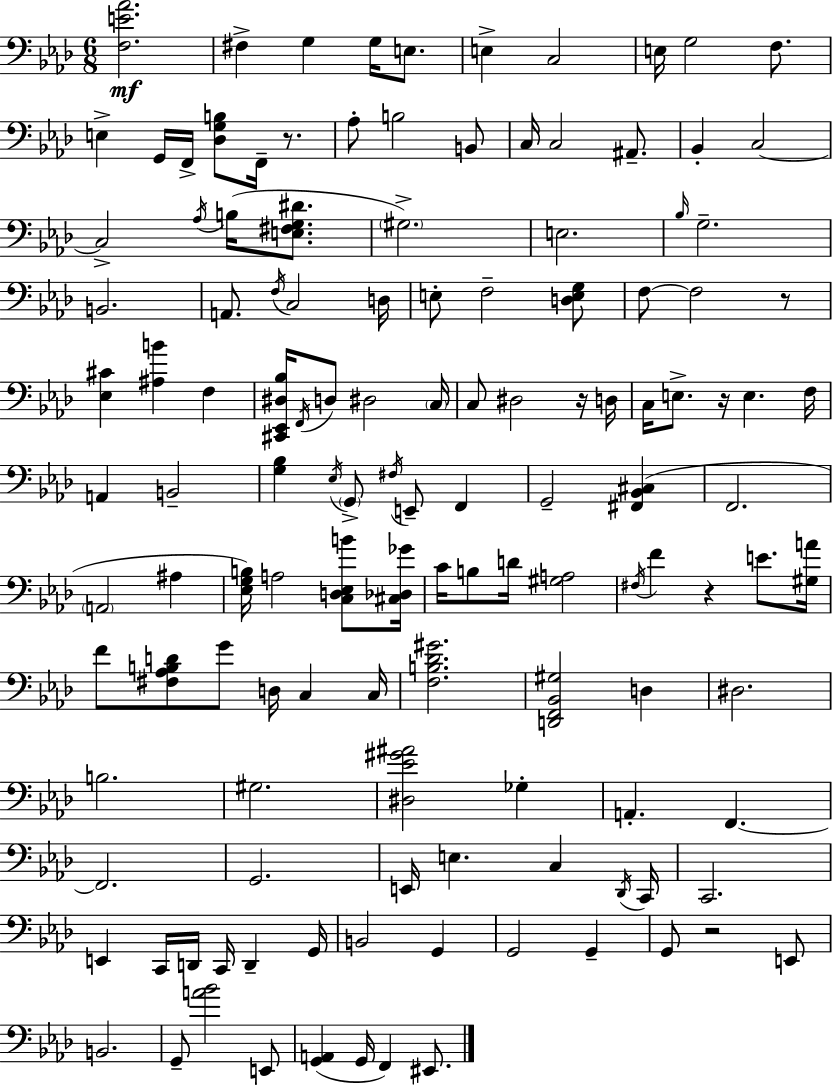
[F3,E4,Ab4]/h. F#3/q G3/q G3/s E3/e. E3/q C3/h E3/s G3/h F3/e. E3/q G2/s F2/s [Db3,G3,B3]/e F2/s R/e. Ab3/e B3/h B2/e C3/s C3/h A#2/e. Bb2/q C3/h C3/h {Ab3/s} B3/s [E3,F#3,G3,D#4]/e. G#3/h. E3/h. {Bb3/s} G3/h. B2/h. A2/e. {F3/s} C3/h D3/s E3/e F3/h [D3,E3,G3]/e F3/e F3/h R/e [Eb3,C#4]/q [A#3,B4]/q F3/q [C#2,Eb2,D#3,Bb3]/s {F2/s} D3/e D#3/h C3/s C3/e D#3/h R/s D3/s C3/s E3/e. R/s E3/q. F3/s A2/q B2/h [G3,Bb3]/q {Eb3/s} G2/e {F#3/s} E2/e F2/q G2/h [F#2,Bb2,C#3]/q F2/h. A2/h A#3/q [Eb3,G3,B3]/s A3/h [C3,D3,Eb3,B4]/e [C#3,Db3,Gb4]/s C4/s B3/e D4/s [G#3,A3]/h {F#3/s} F4/q R/q E4/e. [G#3,A4]/s F4/e [F#3,Ab3,B3,D4]/e G4/e D3/s C3/q C3/s [F3,B3,Db4,G#4]/h. [D2,F2,Bb2,G#3]/h D3/q D#3/h. B3/h. G#3/h. [D#3,Eb4,G#4,A#4]/h Gb3/q A2/q. F2/q. F2/h. G2/h. E2/s E3/q. C3/q {Db2/s} C2/s C2/h. E2/q C2/s D2/s C2/s D2/q G2/s B2/h G2/q G2/h G2/q G2/e R/h E2/e B2/h. G2/e [A4,Bb4]/h E2/e [G2,A2]/q G2/s F2/q E#2/e.